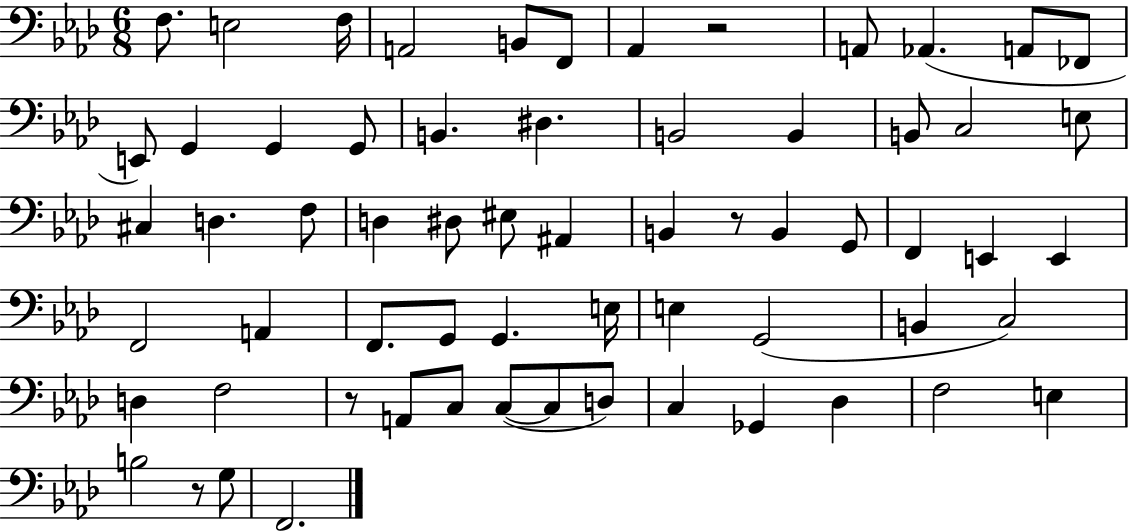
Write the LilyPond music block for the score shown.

{
  \clef bass
  \numericTimeSignature
  \time 6/8
  \key aes \major
  f8. e2 f16 | a,2 b,8 f,8 | aes,4 r2 | a,8 aes,4.( a,8 fes,8 | \break e,8) g,4 g,4 g,8 | b,4. dis4. | b,2 b,4 | b,8 c2 e8 | \break cis4 d4. f8 | d4 dis8 eis8 ais,4 | b,4 r8 b,4 g,8 | f,4 e,4 e,4 | \break f,2 a,4 | f,8. g,8 g,4. e16 | e4 g,2( | b,4 c2) | \break d4 f2 | r8 a,8 c8 c8~( c8 d8) | c4 ges,4 des4 | f2 e4 | \break b2 r8 g8 | f,2. | \bar "|."
}